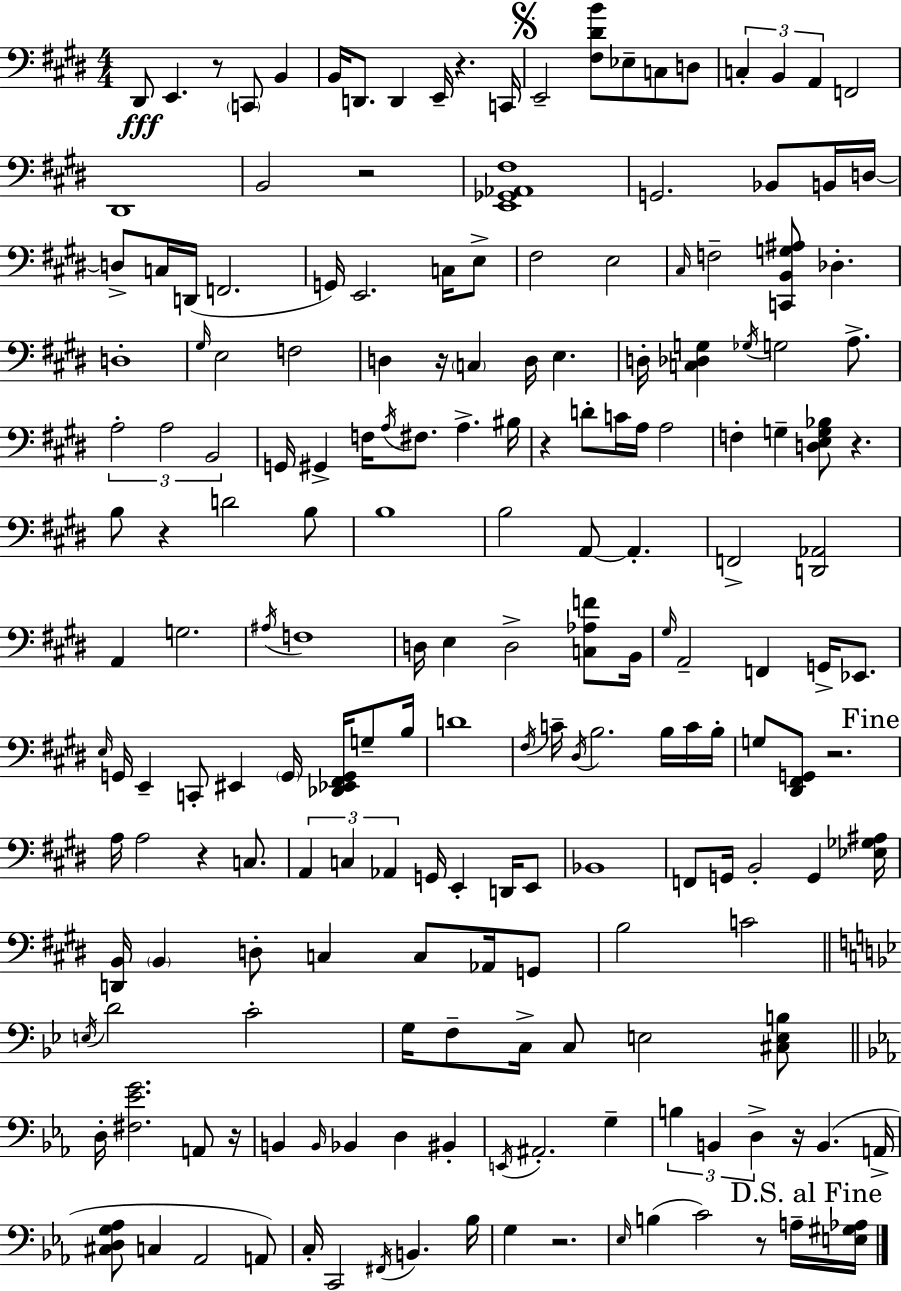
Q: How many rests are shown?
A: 13